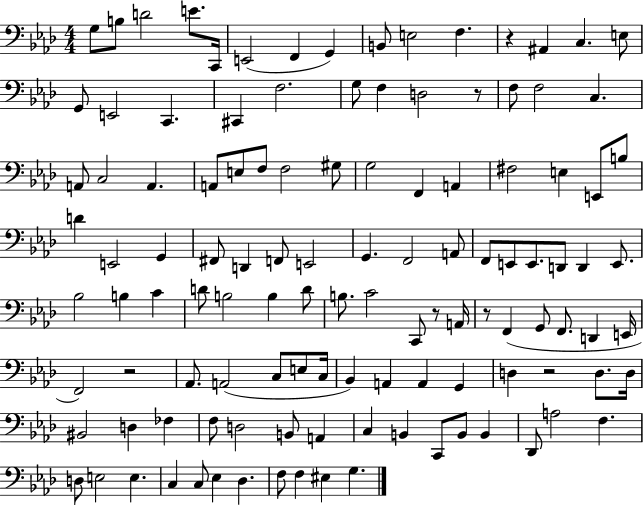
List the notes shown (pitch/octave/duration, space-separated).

G3/e B3/e D4/h E4/e. C2/s E2/h F2/q G2/q B2/e E3/h F3/q. R/q A#2/q C3/q. E3/e G2/e E2/h C2/q. C#2/q F3/h. G3/e F3/q D3/h R/e F3/e F3/h C3/q. A2/e C3/h A2/q. A2/e E3/e F3/e F3/h G#3/e G3/h F2/q A2/q F#3/h E3/q E2/e B3/e D4/q E2/h G2/q F#2/e D2/q F2/e E2/h G2/q. F2/h A2/e F2/e E2/e E2/e. D2/e D2/q E2/e. Bb3/h B3/q C4/q D4/e B3/h B3/q D4/e B3/e. C4/h C2/e R/e A2/s R/e F2/q G2/e F2/e. D2/q E2/s F2/h R/h Ab2/e. A2/h C3/e E3/e C3/s Bb2/q A2/q A2/q G2/q D3/q R/h D3/e. D3/s B#2/h D3/q Fb3/q F3/e D3/h B2/e A2/q C3/q B2/q C2/e B2/e B2/q Db2/e A3/h F3/q. D3/e E3/h E3/q. C3/q C3/e Eb3/q Db3/q. F3/e F3/q E#3/q G3/q.